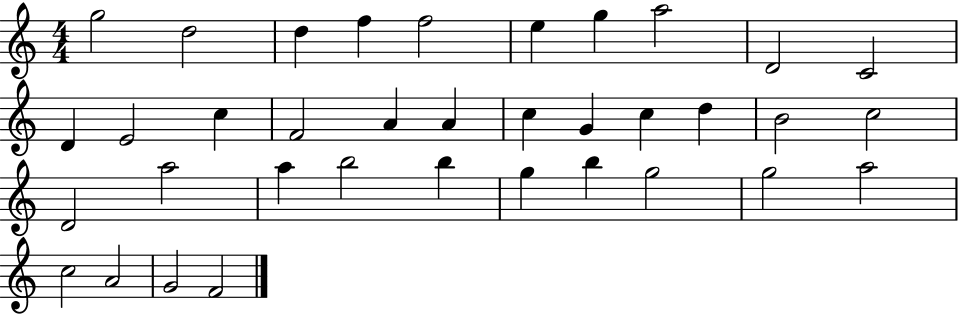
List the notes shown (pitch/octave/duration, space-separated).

G5/h D5/h D5/q F5/q F5/h E5/q G5/q A5/h D4/h C4/h D4/q E4/h C5/q F4/h A4/q A4/q C5/q G4/q C5/q D5/q B4/h C5/h D4/h A5/h A5/q B5/h B5/q G5/q B5/q G5/h G5/h A5/h C5/h A4/h G4/h F4/h